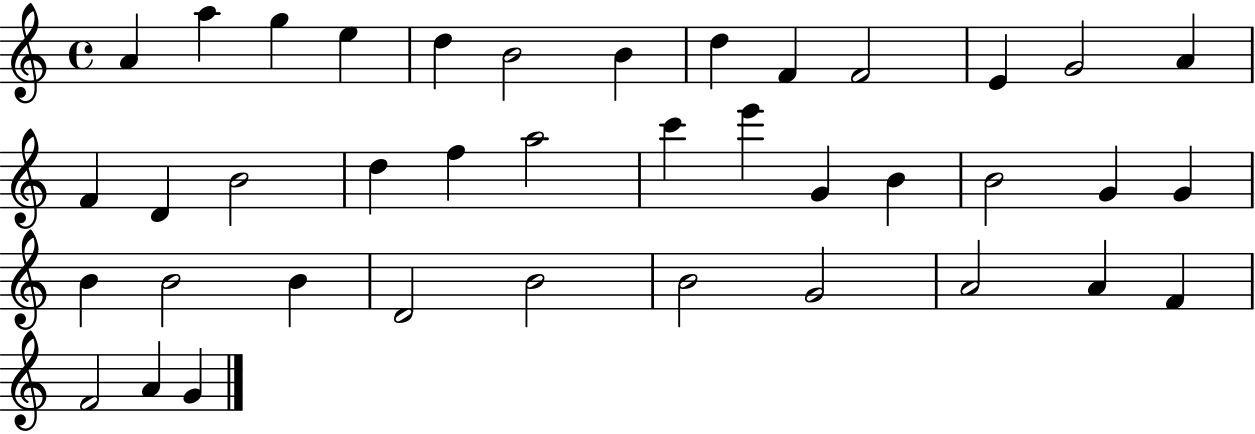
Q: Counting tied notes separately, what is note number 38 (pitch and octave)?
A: A4